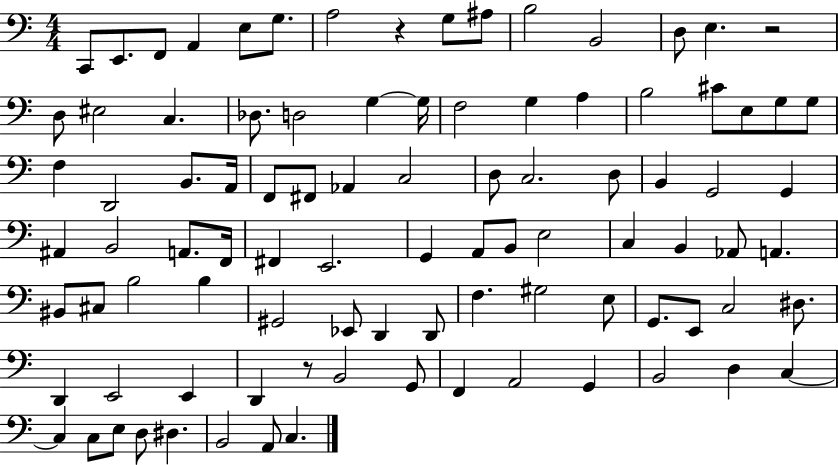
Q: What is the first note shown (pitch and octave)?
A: C2